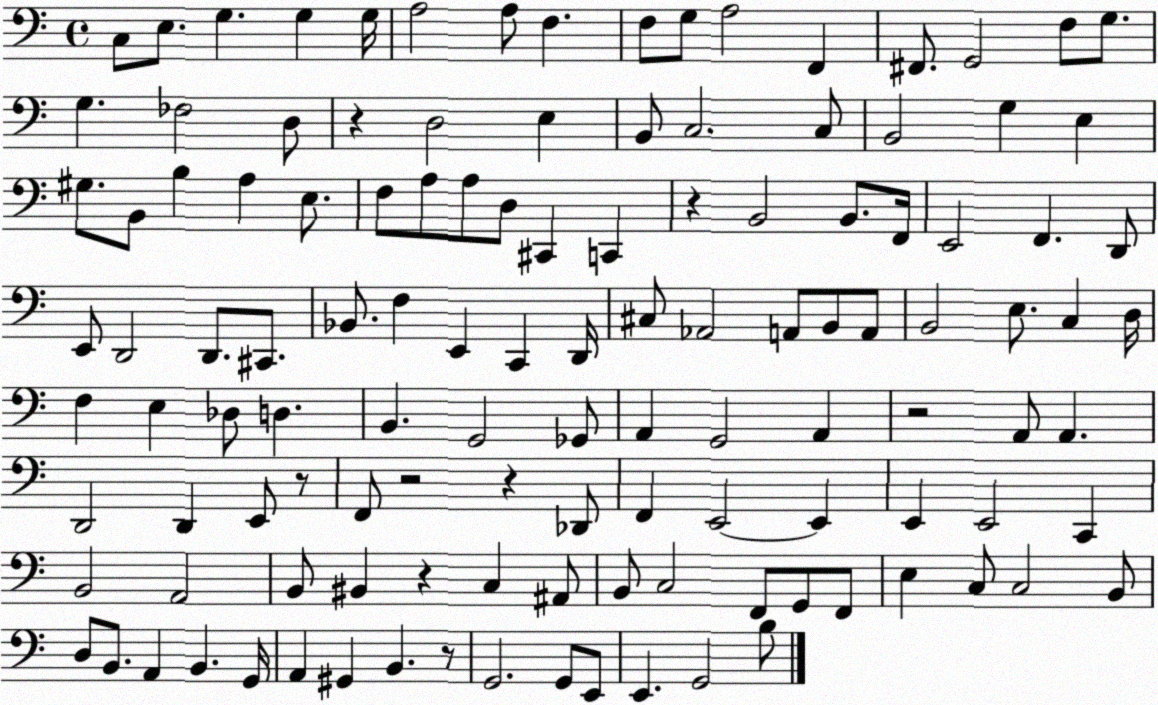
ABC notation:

X:1
T:
M:C
L:1/8
K:C clef=bass
C, E,3/2 G,3 G,2 G,/2 | A,4 A, F,3 | F, G, A,4 F,,2 | ^F,,3/2 G,,4 =F, G,3/2 |
G,3 _F,4 D, | z2 D,4 E,2 | B,, C,6 C, | B,,4 G,2 E,2 |
^G,3/2 B,, B,2 A,2 E,3/2 | F, A, A, D, ^C,,2 =C,,2 | z2 B,,4 B,,3/2 F,,/2 | E,,4 F,,3 D,, |
E,, D,,4 D,,3/2 ^C,,3/2 | _B,,3/2 F,2 E,,2 C,,2 D,,/2 | ^C, _A,,4 =A,, B,, =A,, | B,,4 E,3/2 C,2 D,/2 |
F,2 E,2 _D, =D,3 | B,,3 G,,4 _G,, | A,,2 G,,4 A,,2 | z4 A,, A,,3 |
D,,4 D,,2 E,, z | F,, z4 z2 _D,, | F,,2 E,,4- E,,2 | E,,2 E,,4 C,,2 |
B,,4 A,,4 | B,, ^B,,2 z2 C,2 ^A,, | B,, C,4 F,, G,, F,, | E,2 C, C,4 B,, |
D, B,,3/2 A,,2 B,,3 G,,/2 | A,,2 ^G,,2 B,,3 z | G,,6 G,, E,, | E,,3 G,,4 B, |]